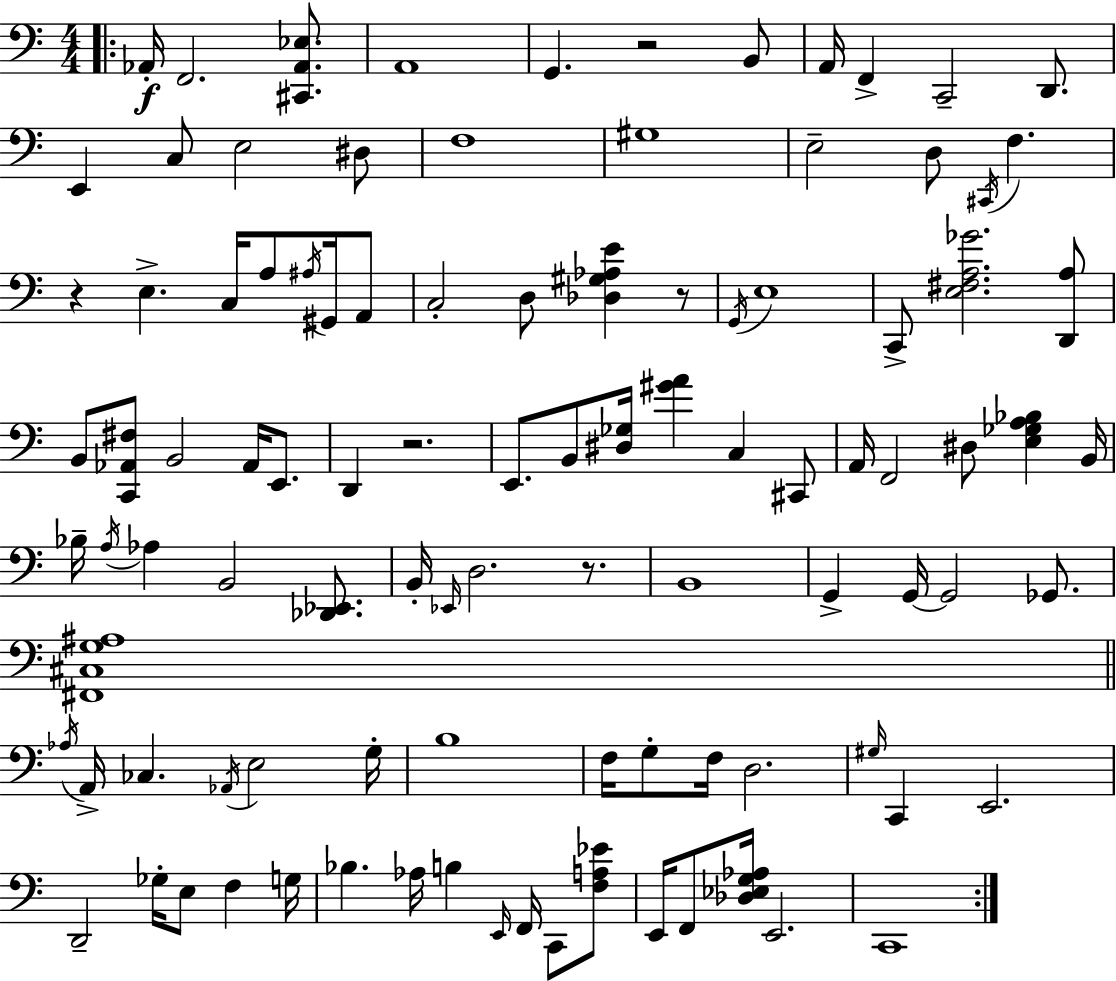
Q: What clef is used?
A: bass